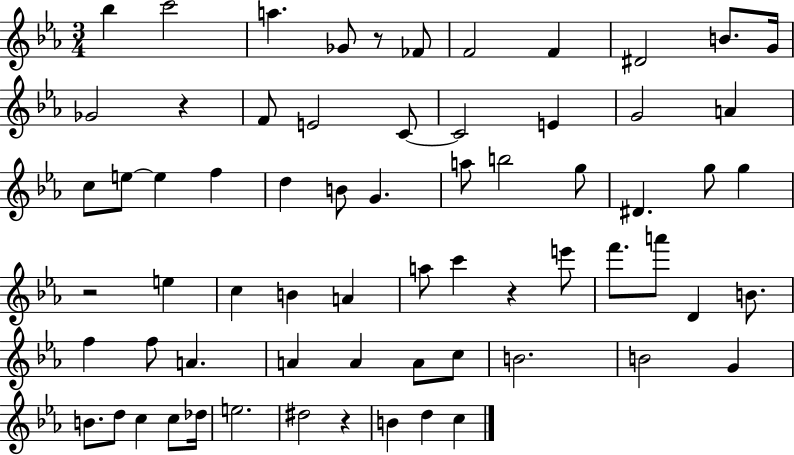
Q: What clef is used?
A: treble